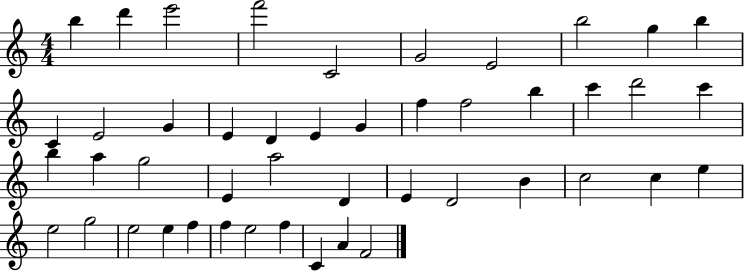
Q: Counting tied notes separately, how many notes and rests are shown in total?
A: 46